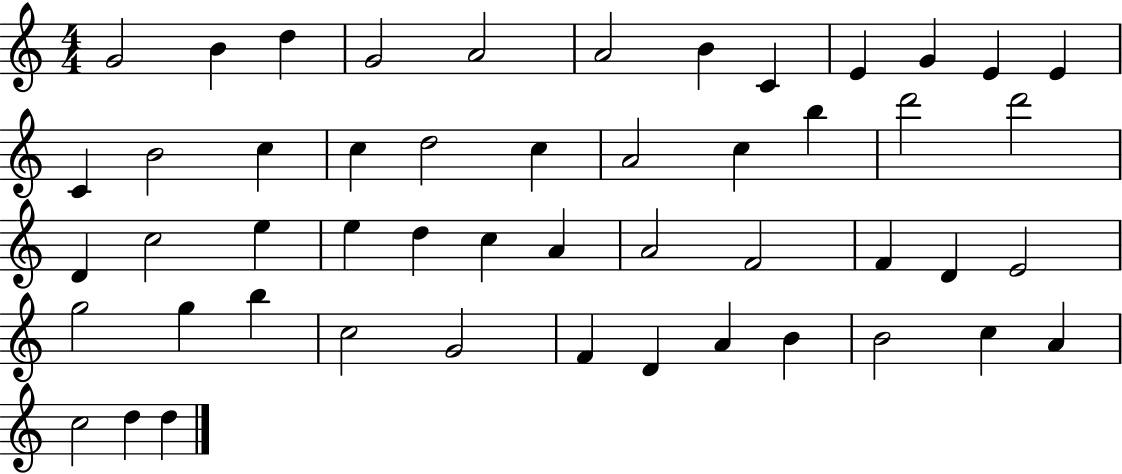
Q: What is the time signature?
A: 4/4